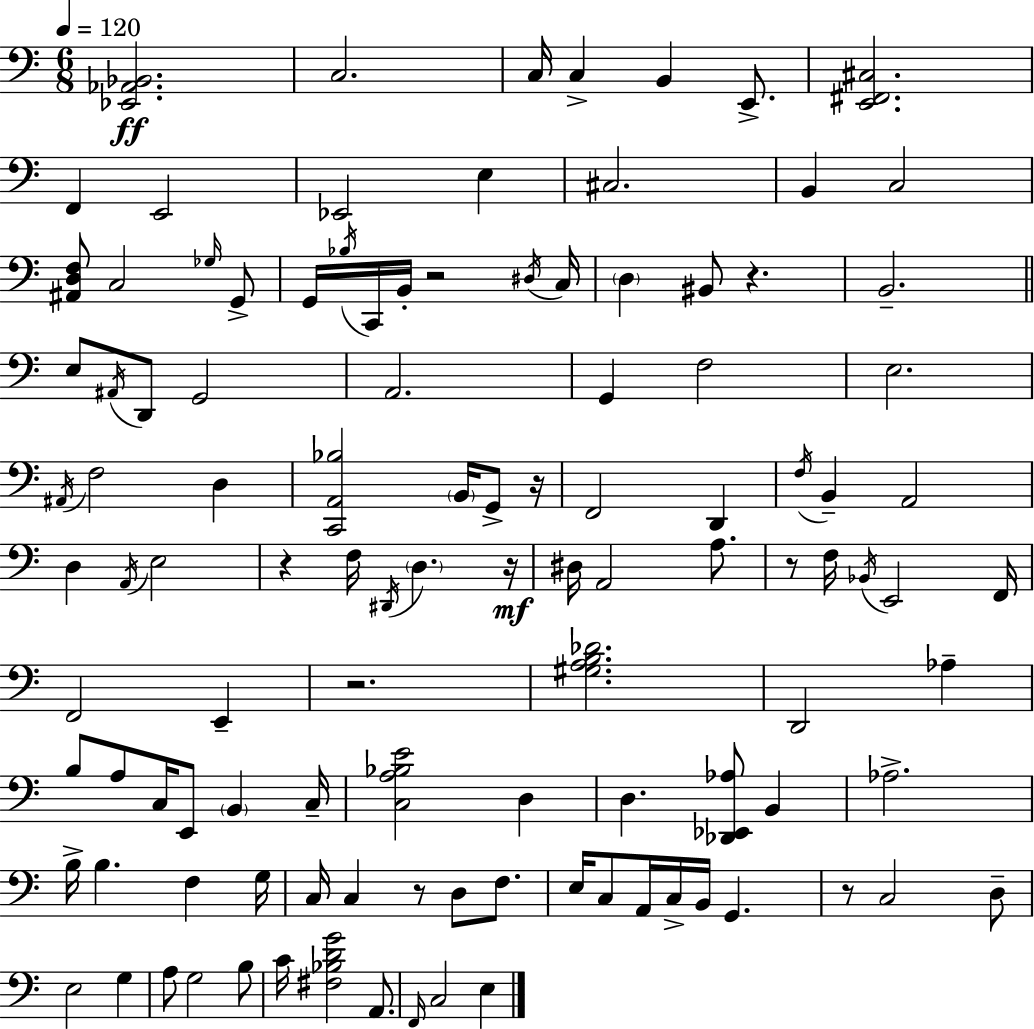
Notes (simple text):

[Eb2,Ab2,Bb2]/h. C3/h. C3/s C3/q B2/q E2/e. [E2,F#2,C#3]/h. F2/q E2/h Eb2/h E3/q C#3/h. B2/q C3/h [A#2,D3,F3]/e C3/h {Gb3/s} G2/e G2/s {Bb3/s} C2/s B2/s R/h {D#3/s} C3/s D3/q B#2/e R/q. B2/h. E3/e {A#2/s} D2/e G2/h A2/h. G2/q F3/h E3/h. {A#2/s} F3/h D3/q [C2,A2,Bb3]/h B2/s G2/e R/s F2/h D2/q {F3/s} B2/q A2/h D3/q {A2/s} E3/h R/q F3/s {D#2/s} D3/q. R/s D#3/s A2/h A3/e. R/e F3/s {Bb2/s} E2/h F2/s F2/h E2/q R/h. [G#3,A3,B3,Db4]/h. D2/h Ab3/q B3/e A3/e C3/s E2/e B2/q C3/s [C3,A3,Bb3,E4]/h D3/q D3/q. [Db2,Eb2,Ab3]/e B2/q Ab3/h. B3/s B3/q. F3/q G3/s C3/s C3/q R/e D3/e F3/e. E3/s C3/e A2/s C3/s B2/s G2/q. R/e C3/h D3/e E3/h G3/q A3/e G3/h B3/e C4/s [F#3,Bb3,D4,G4]/h A2/e. {F2/s} C3/h E3/q